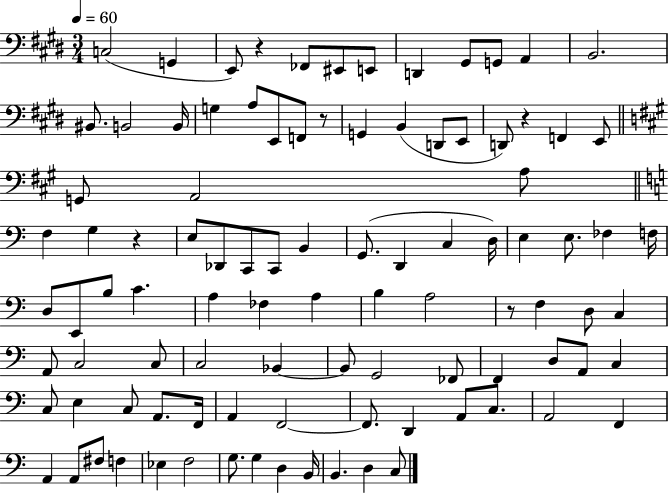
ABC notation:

X:1
T:
M:3/4
L:1/8
Q:1/4=60
K:E clef=bass
(=C,4 =G,,2 | E,,) z2 _F,, ^E,, =E,, | =D,,2 G,, =G,, A,,2 | B,,6 |
^B,,3/2 =B,,4 =B,,/2 | =G,2 A, E,, =F,, z | =G,,2 (B,,2 =D,, E,, | =D,,) z2 =F,,2 E,, ||
K:A clef=bass
=G,, A,,4 A, ||
K:C clef=bass
F,2 G,2 z2 | E, _D,, C,, C,, B,,2 | (G,,3/2 D,,2 C,2 D,/2) | E,2 E,3/2 _F,2 =F,/2 |
D, E,, B, C3 | A,2 _F,2 A,2 | B,2 A,4 | z F,2 D, C,2 |
A,, C,4 C, | C,4 _B,,2- | _B,, G,,4 _F,, | F,,2 D, A,, C,2 |
C, E,2 C, A,,3/2 F,,/2 | A,,2 F,,4- | F,,3/2 D,,2 A,, C,3/2 | A,,4 F,,2 |
A,,2 A,, ^F, =F,2 | _E,2 F,4 | G,3/2 G,2 D,2 B,,/2 | B,,3 D,2 C, |]